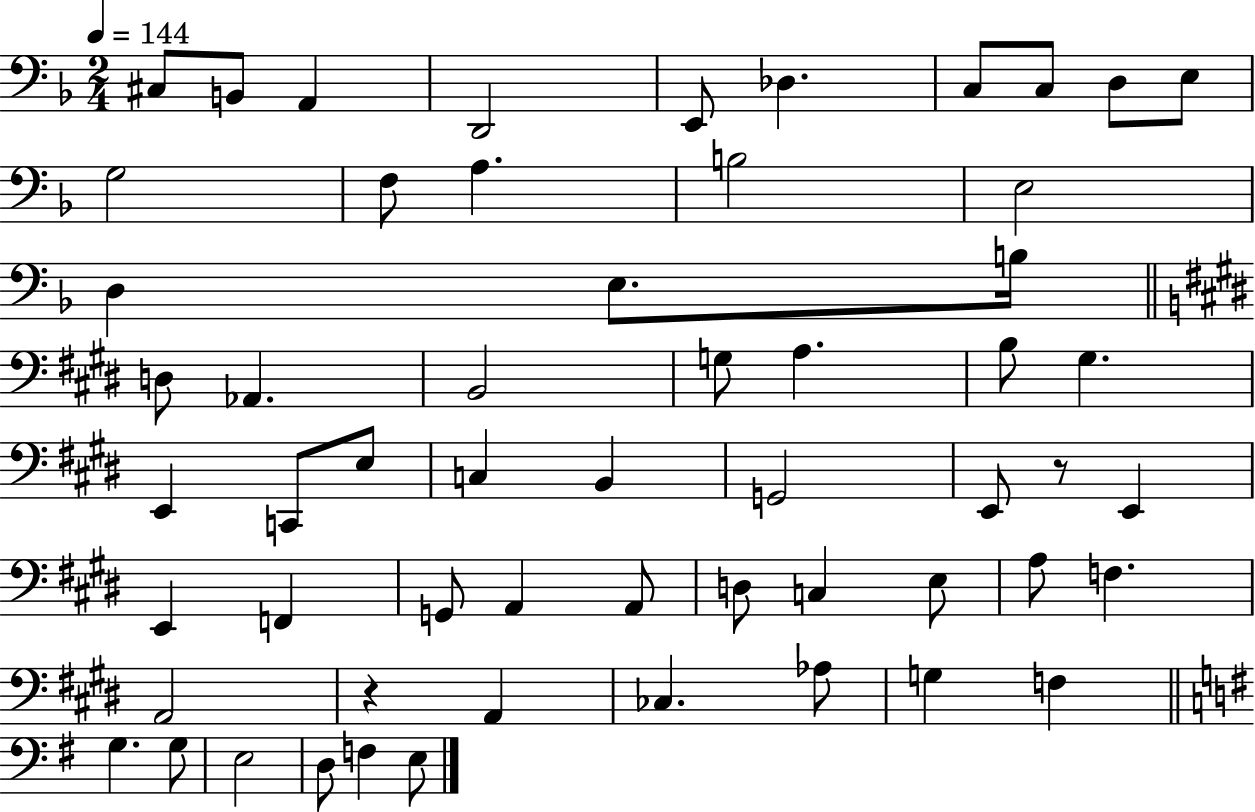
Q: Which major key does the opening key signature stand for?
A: F major